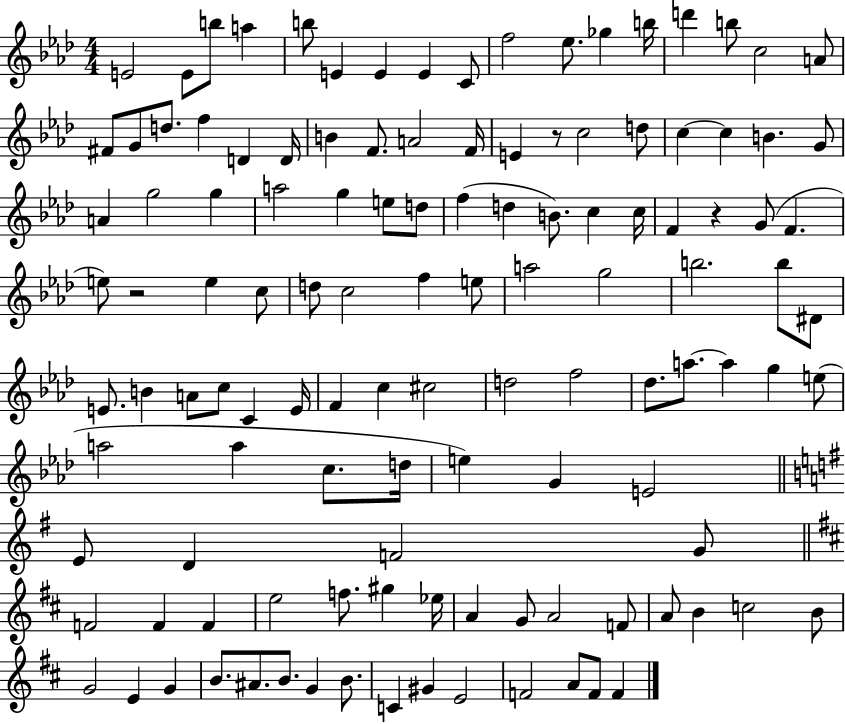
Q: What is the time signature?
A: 4/4